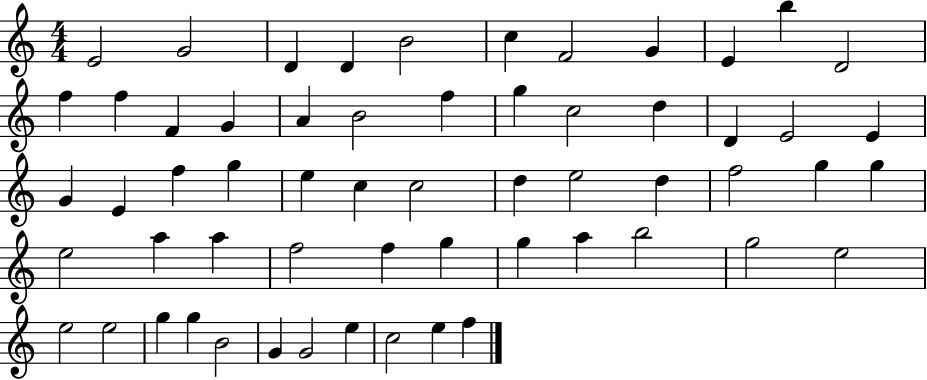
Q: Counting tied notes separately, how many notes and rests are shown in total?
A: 59